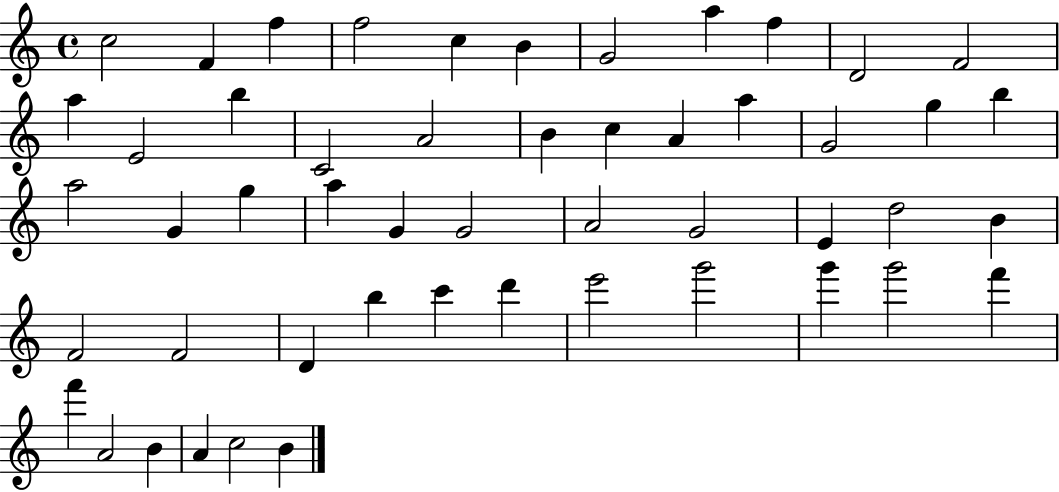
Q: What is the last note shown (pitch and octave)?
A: B4